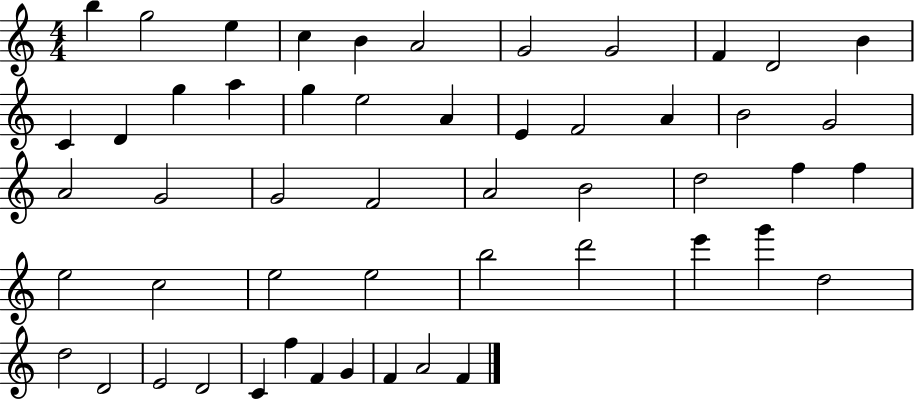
{
  \clef treble
  \numericTimeSignature
  \time 4/4
  \key c \major
  b''4 g''2 e''4 | c''4 b'4 a'2 | g'2 g'2 | f'4 d'2 b'4 | \break c'4 d'4 g''4 a''4 | g''4 e''2 a'4 | e'4 f'2 a'4 | b'2 g'2 | \break a'2 g'2 | g'2 f'2 | a'2 b'2 | d''2 f''4 f''4 | \break e''2 c''2 | e''2 e''2 | b''2 d'''2 | e'''4 g'''4 d''2 | \break d''2 d'2 | e'2 d'2 | c'4 f''4 f'4 g'4 | f'4 a'2 f'4 | \break \bar "|."
}